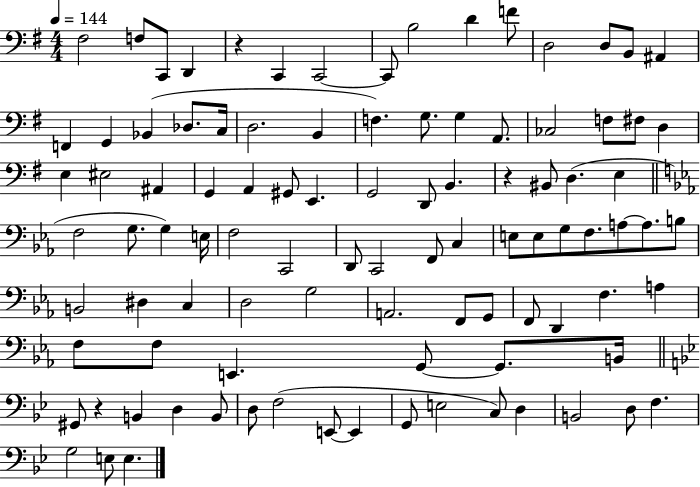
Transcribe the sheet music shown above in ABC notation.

X:1
T:
M:4/4
L:1/8
Q:1/4=144
K:G clef=bass
F,4 =F, C,, D,,2 | z2 C,,2 C,,4- | C,, B,4 D2 =F | D,4 D, B,, ^A,,2 |
=F,,2 G,,2 (_B,,2 _D,3/2 C,/2 | D,6 B,,2 | =F,3) G,3/2 G,2 A,,3/2 | _C,4 =F, ^F, D,2 |
E,2 ^E,4 ^A,,2 | G,,2 A,,2 ^G,, E,,3 | G,,4 D,, B,,3 | z2 ^B,, (D,3 E,2 ||
K:Eb clef=bass
F,4 G,3/2 G,2) =E,/2 | F,4 C,,4 | D,, C,,4 F,, C,2 | =E, =E, G, F,3/2 =A,- =A,3/2 =B, |
=B,,4 ^D,2 C,2 | D,4 G,4 | =A,,6 F,, G,, | F,, D,,2 F,3 =A,2 |
F, F, =E,,3 G,,- G,,3/2 =B,,/2 ||
K:Gm clef=bass
^G,, z2 =B,,2 D,2 =B,, | D, (F,4 =E,,- =E,,2 | G,, =E,4 C,) D,2 | =B,,4 D, F,3 |
G,4 =E, =E,3 |]